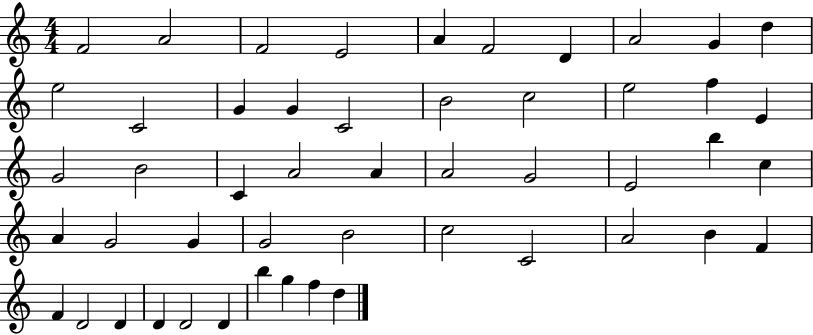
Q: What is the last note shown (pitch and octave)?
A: D5